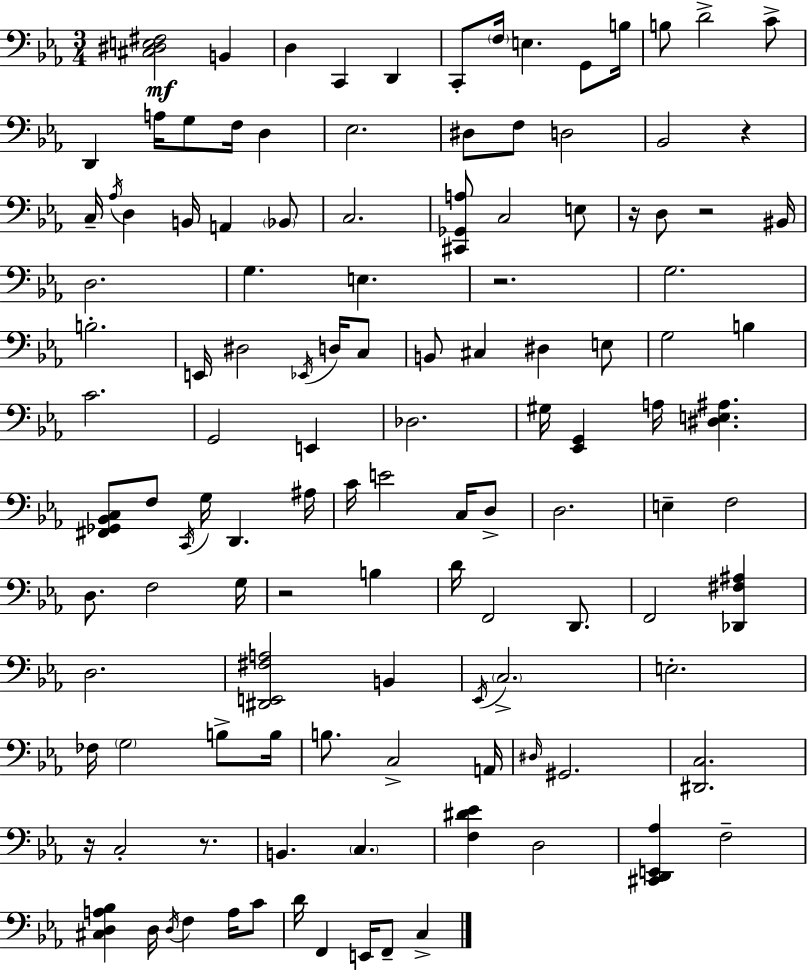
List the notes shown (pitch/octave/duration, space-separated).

[C#3,D#3,E3,F#3]/h B2/q D3/q C2/q D2/q C2/e F3/s E3/q. G2/e B3/s B3/e D4/h C4/e D2/q A3/s G3/e F3/s D3/q Eb3/h. D#3/e F3/e D3/h Bb2/h R/q C3/s {Ab3/s} D3/q B2/s A2/q Bb2/e C3/h. [C#2,Gb2,A3]/e C3/h E3/e R/s D3/e R/h B#2/s D3/h. G3/q. E3/q. R/h. G3/h. B3/h. E2/s D#3/h {Eb2/s} D3/s C3/e B2/e C#3/q D#3/q E3/e G3/h B3/q C4/h. G2/h E2/q Db3/h. G#3/s [Eb2,G2]/q A3/s [D#3,E3,A#3]/q. [F#2,Gb2,Bb2,C3]/e F3/e {C2/s} G3/s D2/q. A#3/s C4/s E4/h C3/s D3/e D3/h. E3/q F3/h D3/e. F3/h G3/s R/h B3/q D4/s F2/h D2/e. F2/h [Db2,F#3,A#3]/q D3/h. [D#2,E2,F#3,A3]/h B2/q {Eb2/s} C3/h. E3/h. Fb3/s G3/h B3/e B3/s B3/e. C3/h A2/s {D#3/s} G#2/h. [D#2,C3]/h. R/s C3/h R/e. B2/q. C3/q. [F3,D#4,Eb4]/q D3/h [C#2,D2,E2,Ab3]/q F3/h [C#3,D3,A3,Bb3]/q D3/s {D3/s} F3/q A3/s C4/e D4/s F2/q E2/s F2/e C3/q